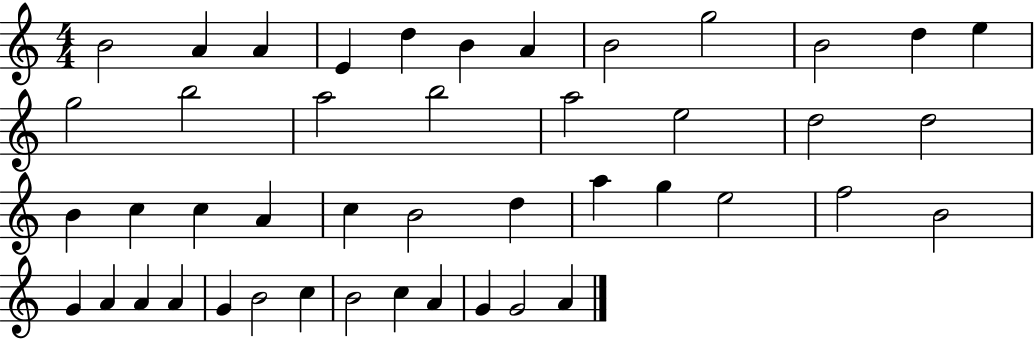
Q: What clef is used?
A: treble